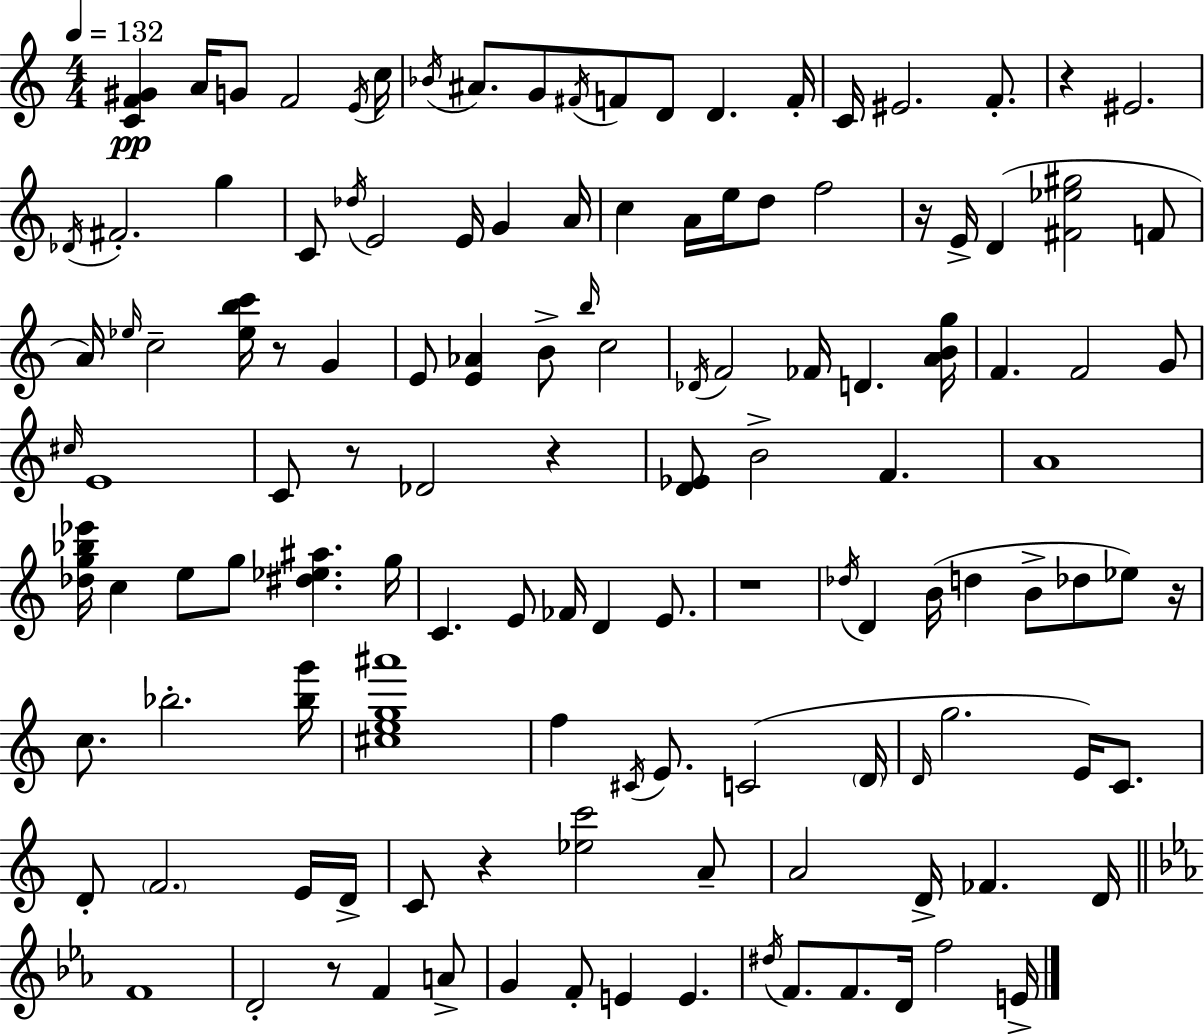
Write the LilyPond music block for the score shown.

{
  \clef treble
  \numericTimeSignature
  \time 4/4
  \key c \major
  \tempo 4 = 132
  <c' f' gis'>4\pp a'16 g'8 f'2 \acciaccatura { e'16 } c''16 | \acciaccatura { bes'16 } ais'8. g'8 \acciaccatura { fis'16 } f'8 d'8 d'4. f'16-. | c'16 eis'2. f'8.-. | r4 eis'2. | \break \acciaccatura { des'16 } fis'2.-. g''4 | c'8 \acciaccatura { des''16 } e'2 e'16 g'4 a'16 | c''4 a'16 e''16 d''8 f''2 | r16 e'16-> d'4( <fis' ees'' gis''>2 f'8 | \break a'16) \grace { ees''16 } c''2-- <ees'' b'' c'''>16 r8 g'4 | e'8 <e' aes'>4 b'8-> \grace { b''16 } c''2 | \acciaccatura { des'16 } f'2 fes'16 d'4. <a' b' g''>16 | f'4. f'2 g'8 | \break \grace { cis''16 } e'1 | c'8 r8 des'2 r4 | <d' ees'>8 b'2-> f'4. | a'1 | \break <des'' g'' bes'' ees'''>16 c''4 e''8 g''8 <dis'' ees'' ais''>4. g''16 | c'4. e'8 fes'16 d'4 e'8. | r1 | \acciaccatura { des''16 } d'4 b'16( d''4 b'8-> des''8 ees''8) r16 | \break c''8. bes''2.-. <bes'' g'''>16 | <cis'' e'' g'' ais'''>1 | f''4 \acciaccatura { cis'16 } e'8. c'2( \parenthesize d'16 | \grace { d'16 } g''2. e'16) c'8. | \break d'8-. \parenthesize f'2. e'16 d'16-> | c'8 r4 <ees'' c'''>2 a'8-- | a'2 d'16-> fes'4. d'16 | \bar "||" \break \key ees \major f'1 | d'2-. r8 f'4 a'8-> | g'4 f'8-. e'4 e'4. | \acciaccatura { dis''16 } f'8. f'8. d'16 f''2 e'16-> | \break \bar "|."
}